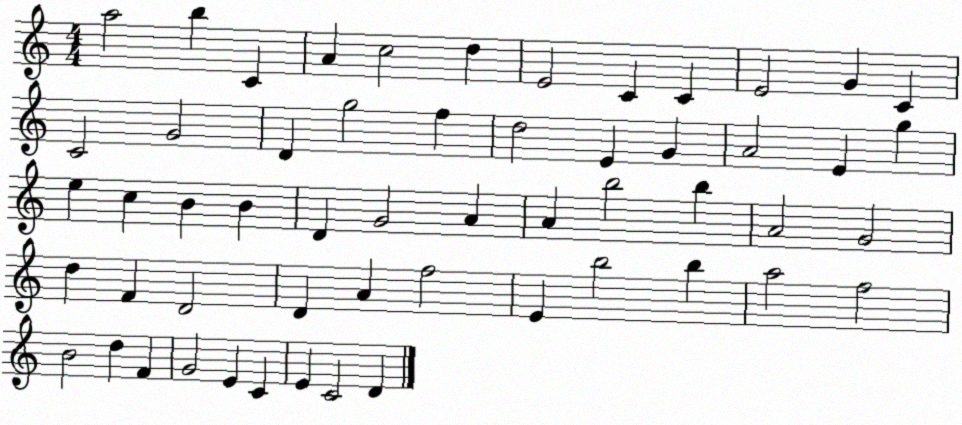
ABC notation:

X:1
T:
M:4/4
L:1/8
K:C
a4 b2 C2 | A2 c4 d2 | E4 C2 C2 | E4 G2 C2 |
C4 G4 | D2 g4 f2 | d4 E2 G2 | A4 E2 g2 |
e2 c2 B2 B2 | D2 G4 A2 | A2 b4 b2 | A4 G4 |
d2 F2 D4 | D2 A2 f4 | E2 b4 b2 | a4 f4 |
B4 d2 F2 | G4 E2 C2 | E2 C4 D2 |]